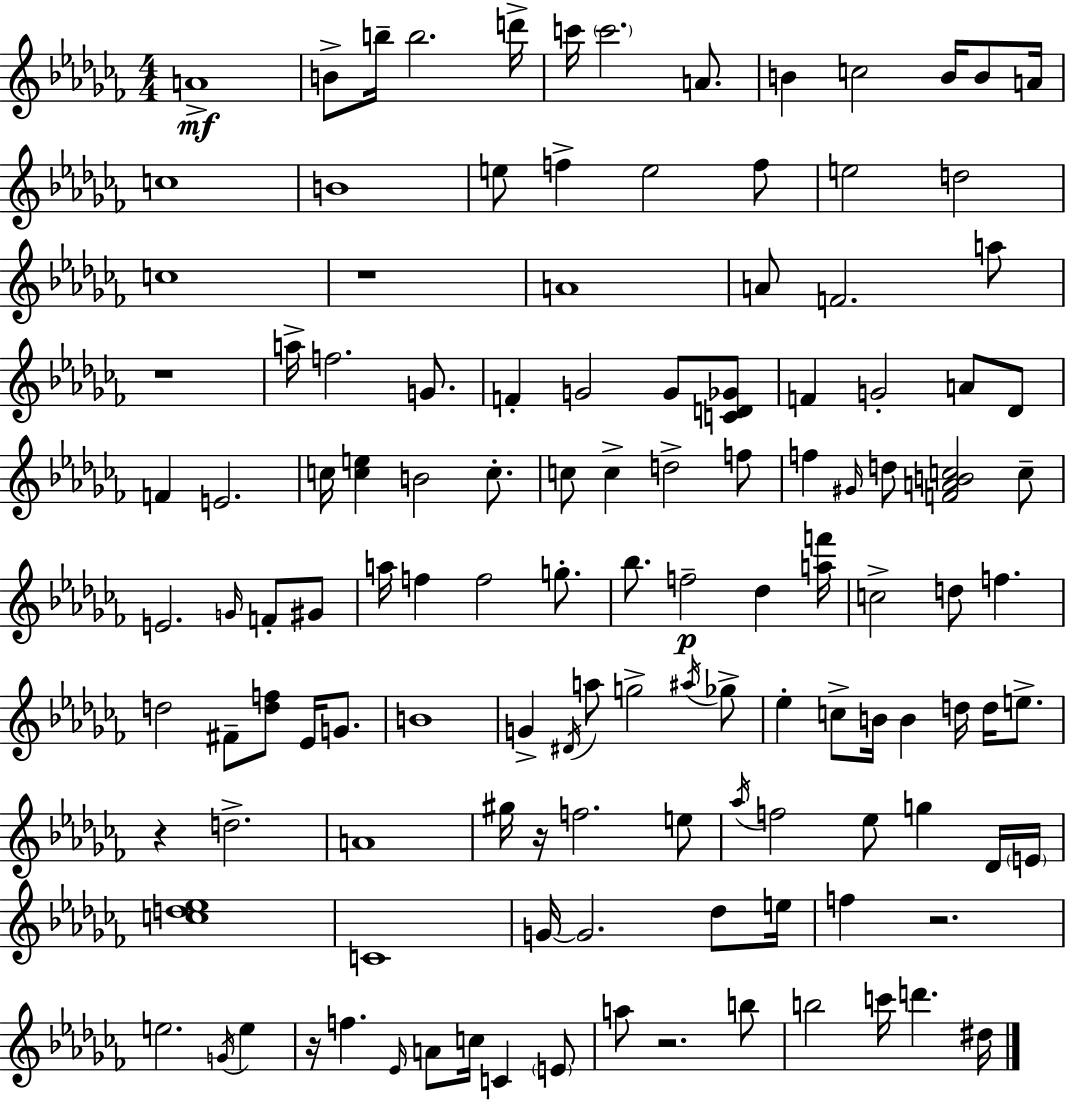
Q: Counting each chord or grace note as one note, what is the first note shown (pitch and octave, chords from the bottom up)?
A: A4